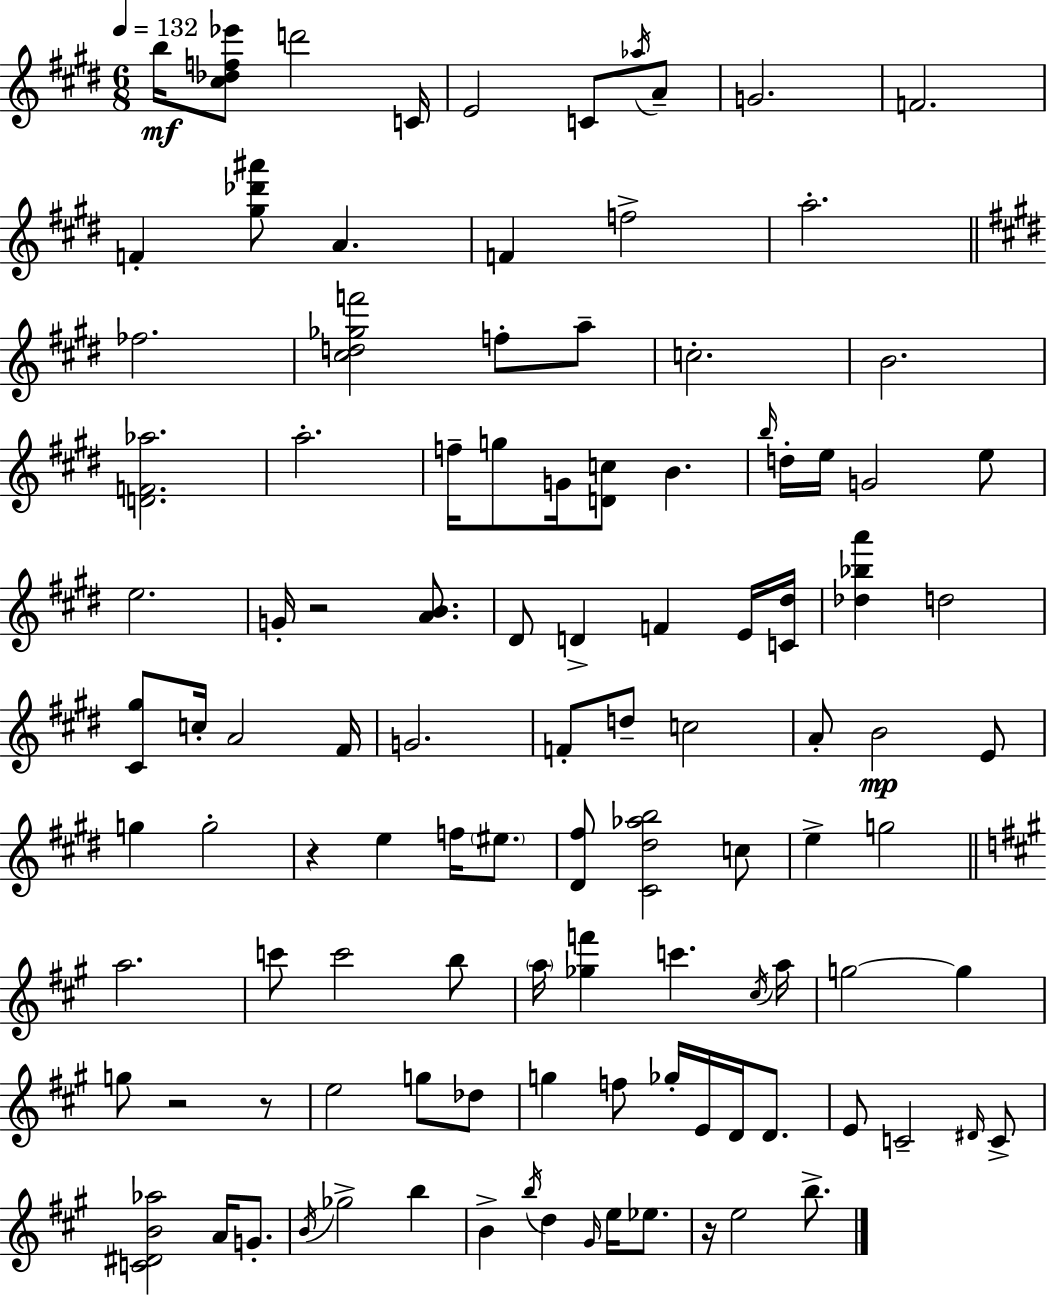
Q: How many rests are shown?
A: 5